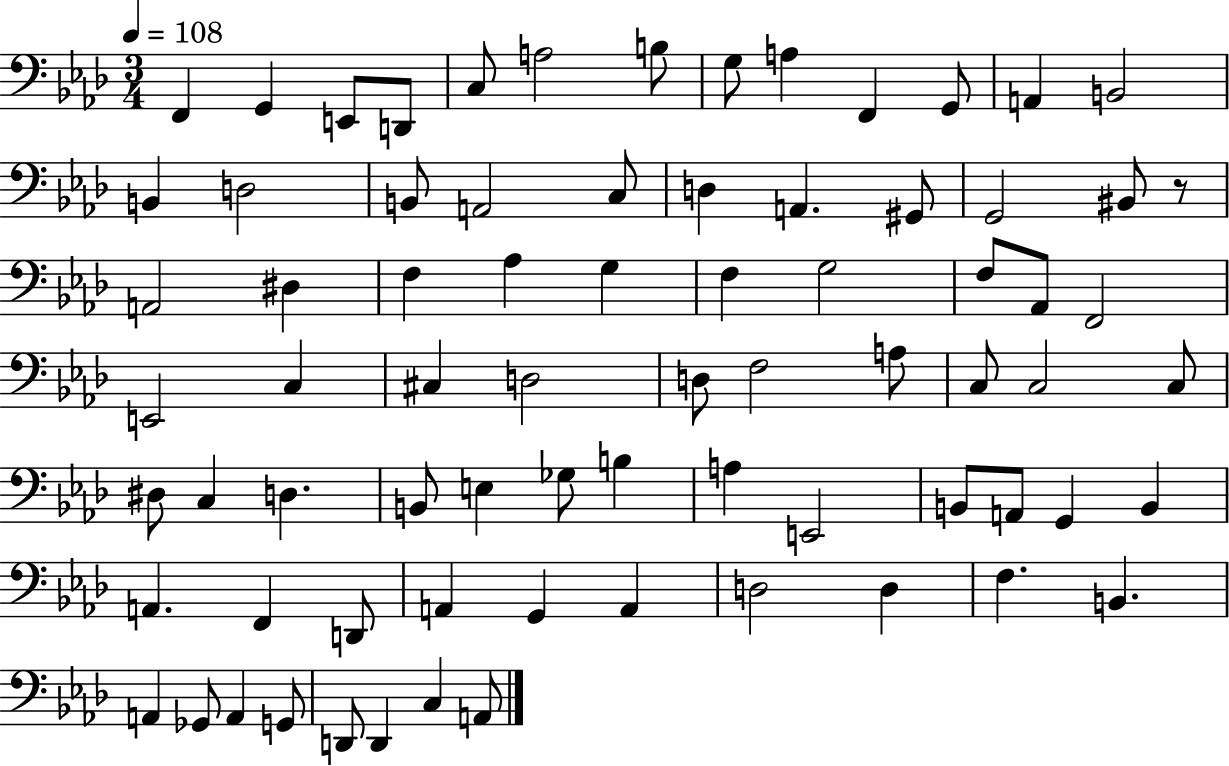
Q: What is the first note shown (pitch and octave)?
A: F2